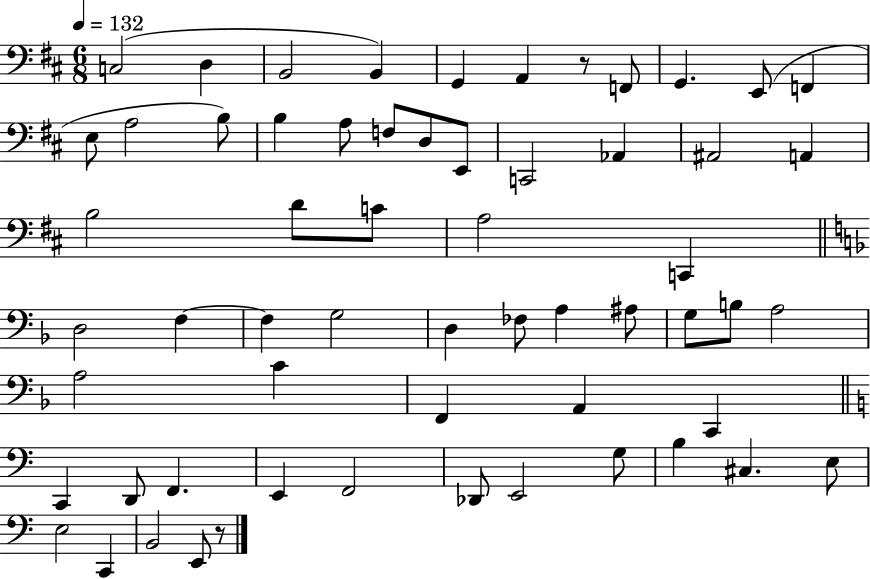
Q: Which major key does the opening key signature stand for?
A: D major